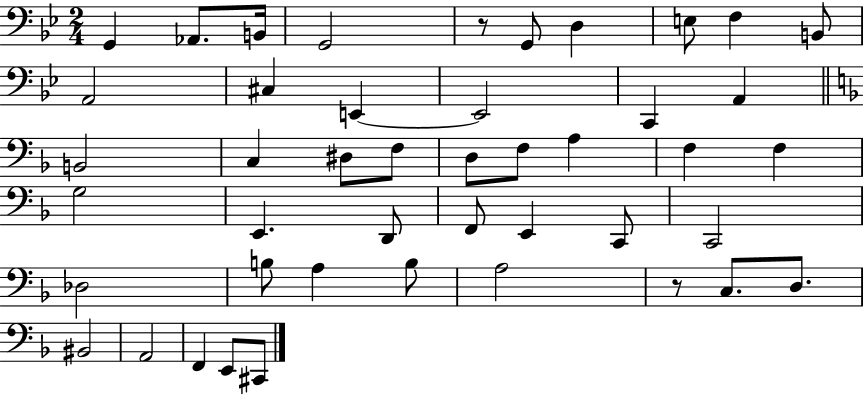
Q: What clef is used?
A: bass